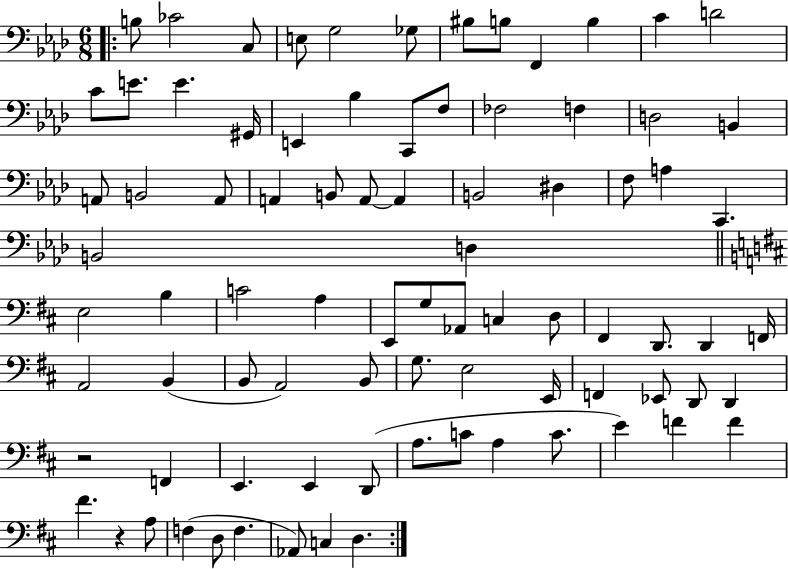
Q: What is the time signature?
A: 6/8